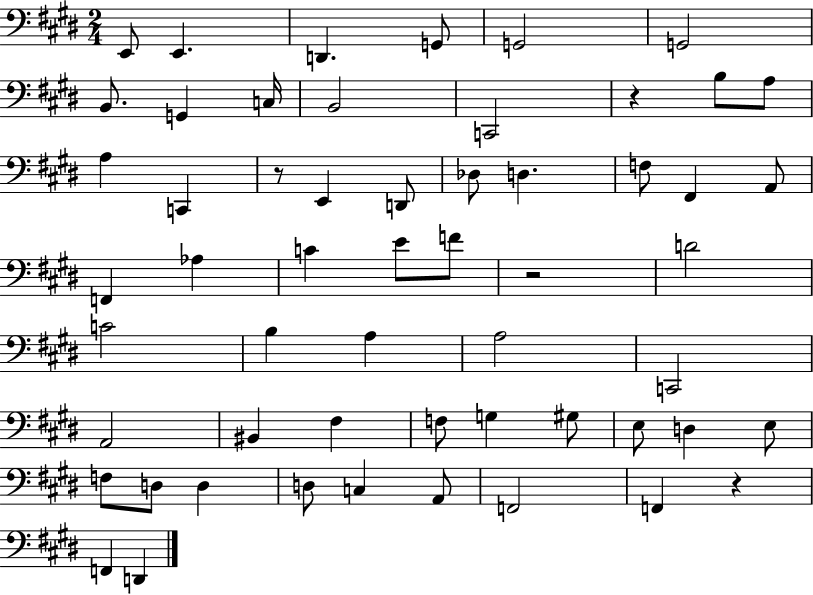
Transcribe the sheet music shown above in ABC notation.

X:1
T:
M:2/4
L:1/8
K:E clef=bass
E,, E,,3 | =D,,3 =G,, | =G,,4 | =G,,4 |
B,,3/2 =G,,2 =C,/2 | B,,4 | =C,,4 | z2 B, A, |
A,2 =C,,2 | z E,,2 =D,, | _D, =D,3 | =F, ^F,,2 A,, |
=F,,2 _A,2 | =C2 E =F | z4 | =D4 |
=C4 | B,2 A,2 | A,4 | =C,,4 |
A,,4 | ^B,,2 F,2 | =F, =G,2 ^G, | E, =D,2 E, |
=F, =D, =D,2 | =D, =C,2 A,, | =F,,4 | =F,,2 z2 |
=F,,2 =D,,2 |]